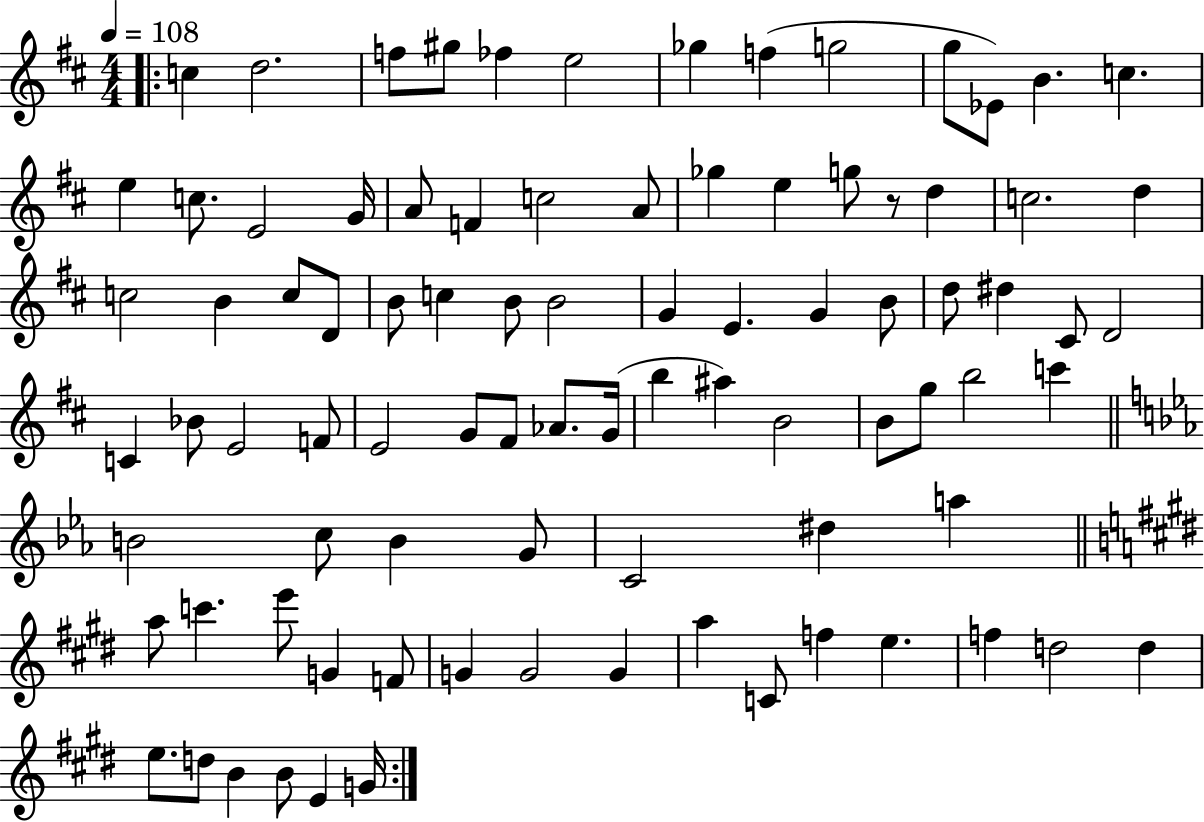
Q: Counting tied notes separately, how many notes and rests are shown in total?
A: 88